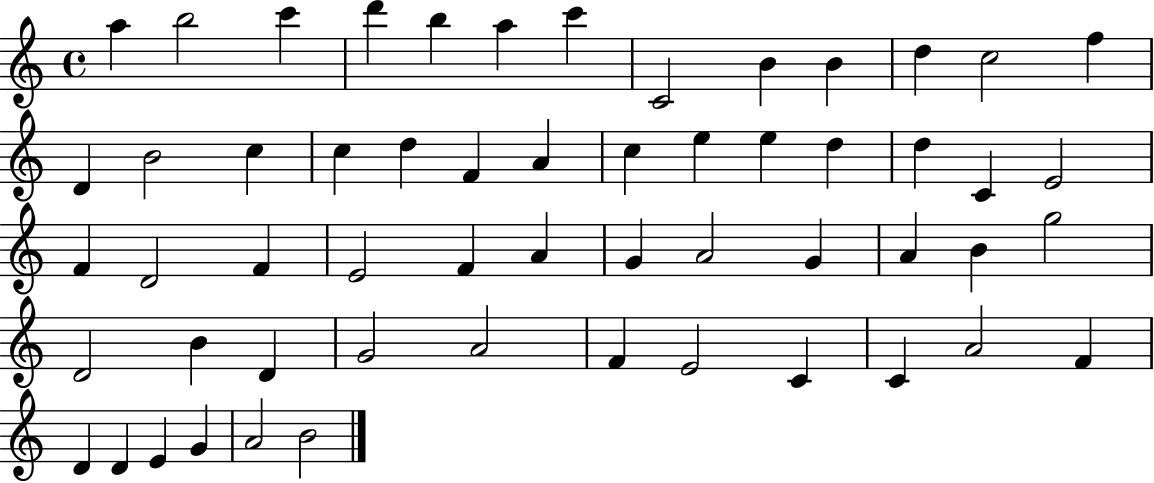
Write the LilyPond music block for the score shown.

{
  \clef treble
  \time 4/4
  \defaultTimeSignature
  \key c \major
  a''4 b''2 c'''4 | d'''4 b''4 a''4 c'''4 | c'2 b'4 b'4 | d''4 c''2 f''4 | \break d'4 b'2 c''4 | c''4 d''4 f'4 a'4 | c''4 e''4 e''4 d''4 | d''4 c'4 e'2 | \break f'4 d'2 f'4 | e'2 f'4 a'4 | g'4 a'2 g'4 | a'4 b'4 g''2 | \break d'2 b'4 d'4 | g'2 a'2 | f'4 e'2 c'4 | c'4 a'2 f'4 | \break d'4 d'4 e'4 g'4 | a'2 b'2 | \bar "|."
}